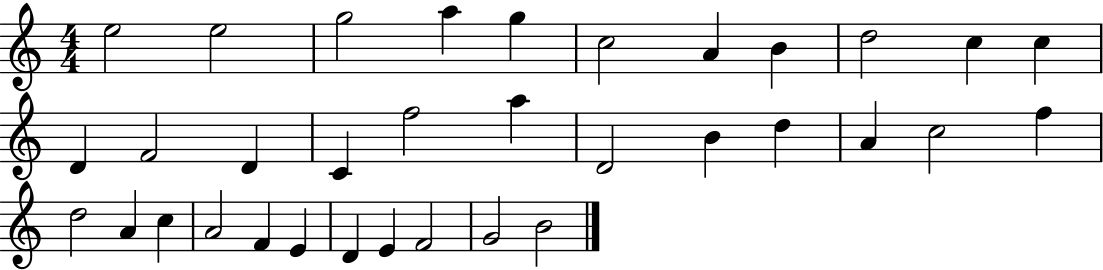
E5/h E5/h G5/h A5/q G5/q C5/h A4/q B4/q D5/h C5/q C5/q D4/q F4/h D4/q C4/q F5/h A5/q D4/h B4/q D5/q A4/q C5/h F5/q D5/h A4/q C5/q A4/h F4/q E4/q D4/q E4/q F4/h G4/h B4/h